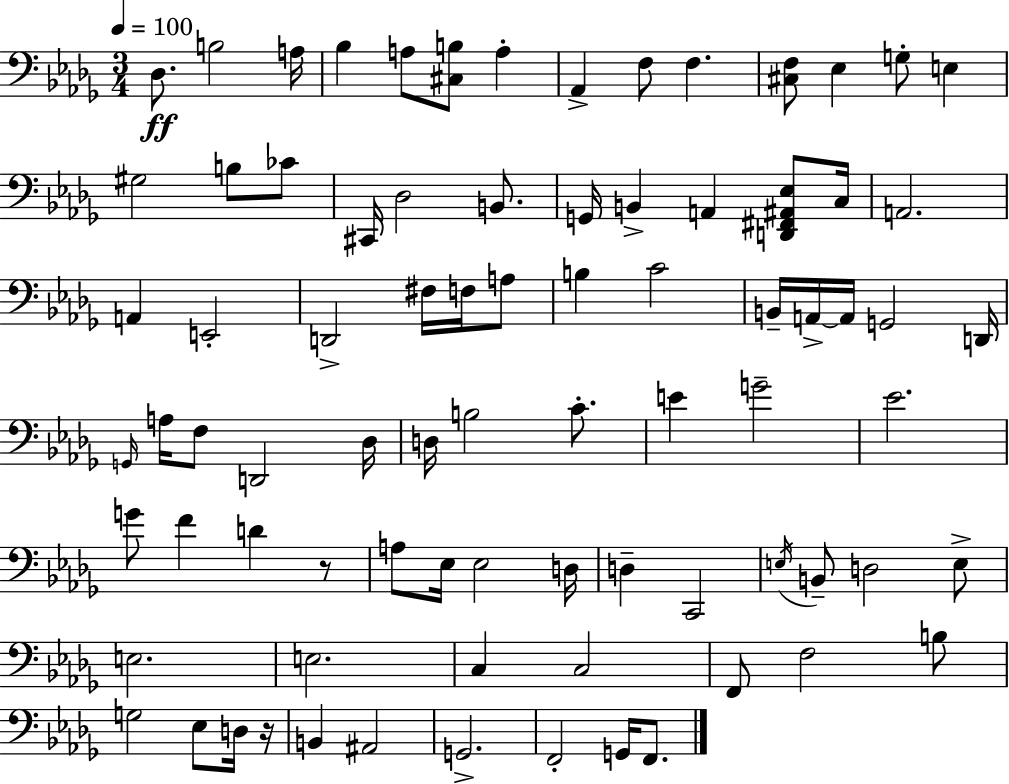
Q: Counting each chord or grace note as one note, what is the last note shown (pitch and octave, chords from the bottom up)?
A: F2